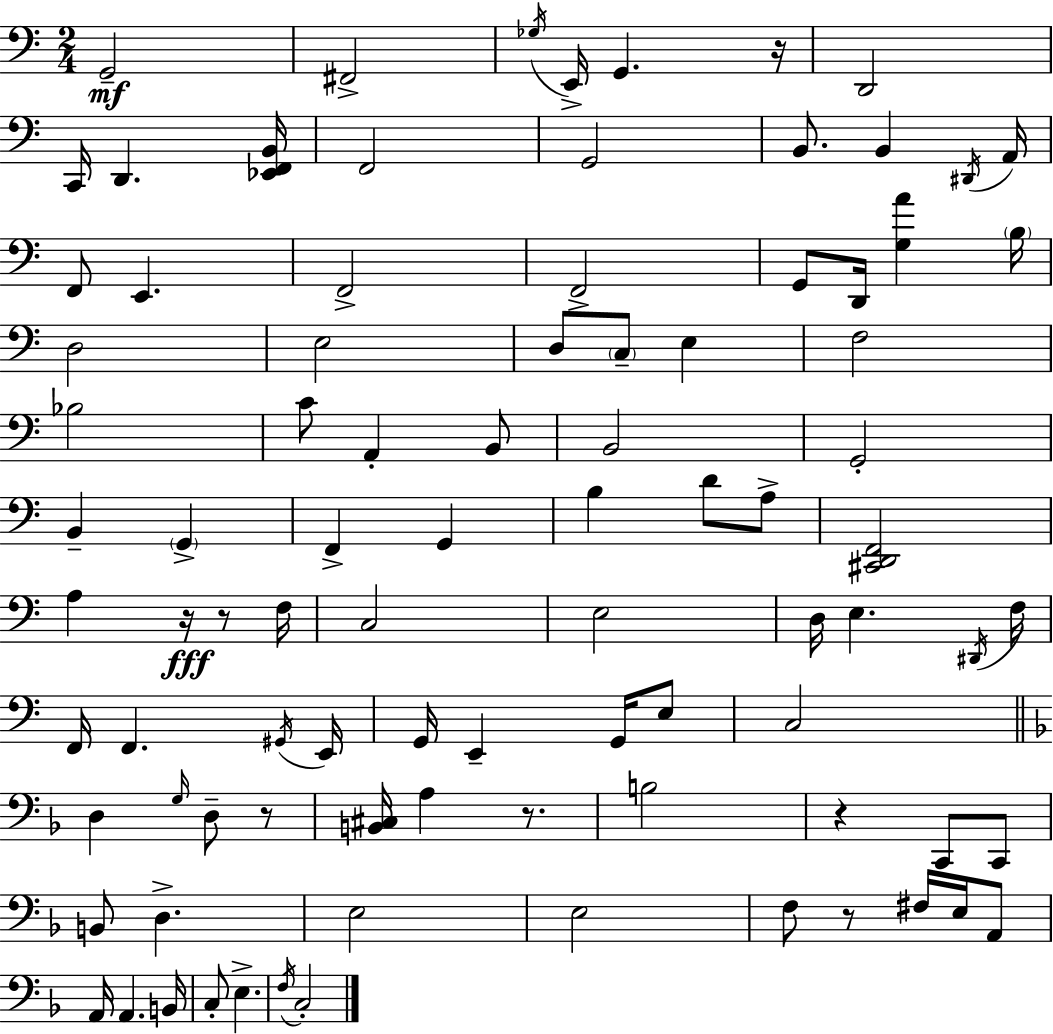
{
  \clef bass
  \numericTimeSignature
  \time 2/4
  \key c \major
  g,2--\mf | fis,2-> | \acciaccatura { ges16 } e,16-> g,4. r16 | d,2 | \break c,16 d,4. <ees, f, b,>16 | f,2 | g,2 | b,8. b,4 \acciaccatura { dis,16 } a,16 | \break f,8 e,4. | f,2-> | f,2-> | g,8 d,16 <g a'>4 \parenthesize b16 | \break d2 | e2 | d8 \parenthesize c8-- e4 | f2 | \break bes2 | c'8 a,4-. b,8 | b,2 | g,2-. | \break b,4-- \parenthesize g,4-> | f,4-> g,4 | b4 d'8 a8-> | <cis, d, f,>2 | \break a4 r16\fff r8 f16 | c2 | e2 | d16 e4. \acciaccatura { dis,16 } f16 | \break f,16 f,4. \acciaccatura { gis,16 } e,16 | g,16 e,4-- g,16 e8 | c2 | \bar "||" \break \key f \major d4 \grace { g16 } d8-- r8 | <b, cis>16 a4 r8. | b2 | r4 c,8 c,8 | \break b,8 d4.-> | e2 | e2 | f8 r8 fis16 e16 a,8 | \break a,16 a,4. b,16 | c8-. e4.-> | \acciaccatura { f16 } c2-. | \bar "|."
}